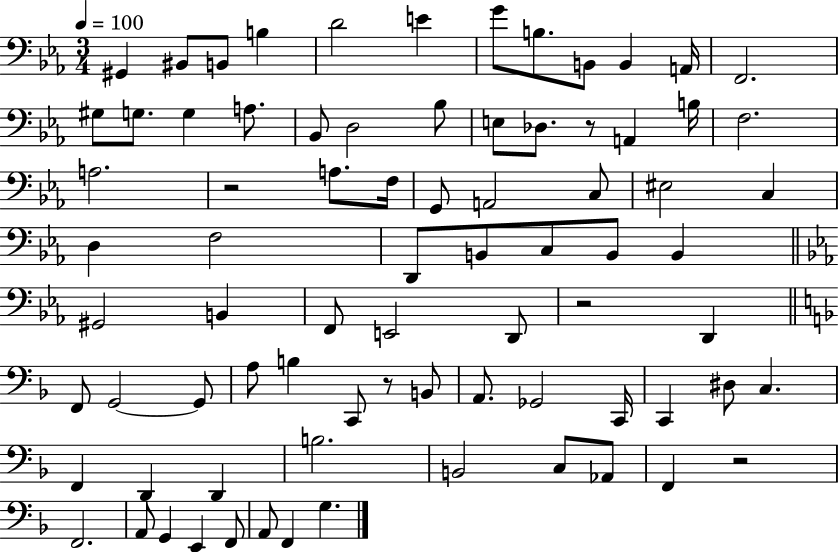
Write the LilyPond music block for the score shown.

{
  \clef bass
  \numericTimeSignature
  \time 3/4
  \key ees \major
  \tempo 4 = 100
  gis,4 bis,8 b,8 b4 | d'2 e'4 | g'8 b8. b,8 b,4 a,16 | f,2. | \break gis8 g8. g4 a8. | bes,8 d2 bes8 | e8 des8. r8 a,4 b16 | f2. | \break a2. | r2 a8. f16 | g,8 a,2 c8 | eis2 c4 | \break d4 f2 | d,8 b,8 c8 b,8 b,4 | \bar "||" \break \key c \minor gis,2 b,4 | f,8 e,2 d,8 | r2 d,4 | \bar "||" \break \key f \major f,8 g,2~ g,8 | a8 b4 c,8 r8 b,8 | a,8. ges,2 c,16 | c,4 dis8 c4. | \break f,4 d,4 d,4 | b2. | b,2 c8 aes,8 | f,4 r2 | \break f,2. | a,8 g,4 e,4 f,8 | a,8 f,4 g4. | \bar "|."
}